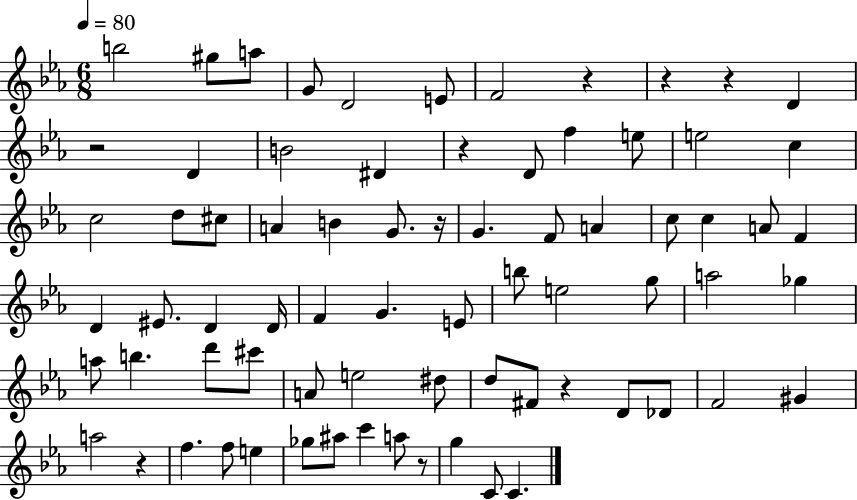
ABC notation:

X:1
T:
M:6/8
L:1/8
Q:1/4=80
K:Eb
=b4 ^g =a | G D4 =E | F4 z2 | z2 z2 D2 |
z4 D2 | =B4 ^D2 | z2 D f2 =e | =e4 c2 |
c4 d ^c | =A2 =B2 G3/2 z/2 | G3 F =A2 | c c2 =A F2 |
D2 ^E3/2 D2 D/2 | F2 G3 =E | =b =e4 g | =a4 _g2 |
=a =b3 d' ^c' | =A =e4 ^d | d ^F z2 D _D | F4 ^G2 |
=a4 z2 | f3 f =e2 | _g ^a c'2 =a z | g2 C C3 |]